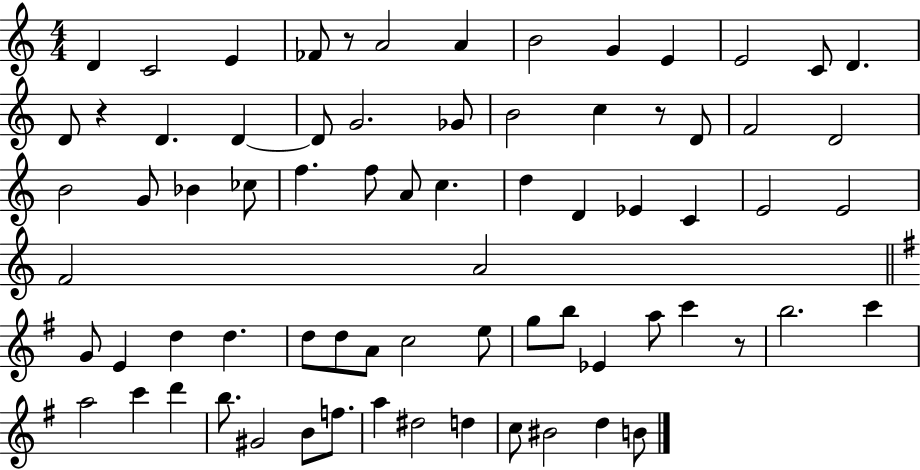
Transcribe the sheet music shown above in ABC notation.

X:1
T:
M:4/4
L:1/8
K:C
D2 C4 E2 | _F z A4 A2 | B4 G2 E2 | E4 C D3 |
D z2 D3 D2- | D G6 _G | B4 c2 z D | F4 D4 |
B4 G _B2 _c | f3 f A c3 | d2 D2 _E2 C2 | E4 E4 |
F4 A4 ||
K:G
G E2 d2 d3 | d d A c4 e | g b _E2 a c'2 z | b6 c'2 |
a4 c'2 d'2 | b3/2 ^G4 B =f3/2 | a2 ^d4 =d2 | c ^B4 d2 =B |]